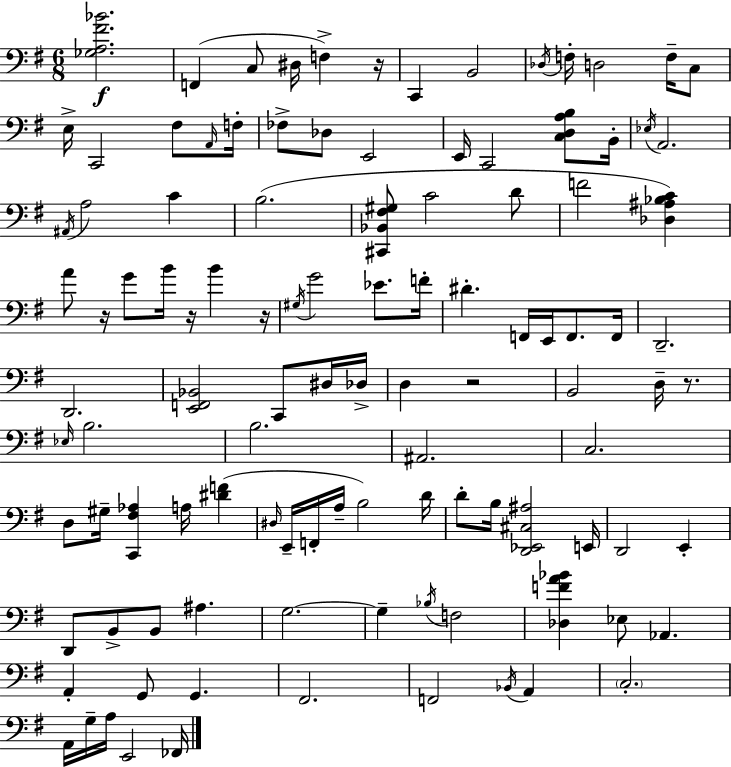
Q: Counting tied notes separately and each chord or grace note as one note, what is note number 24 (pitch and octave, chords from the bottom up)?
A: B2